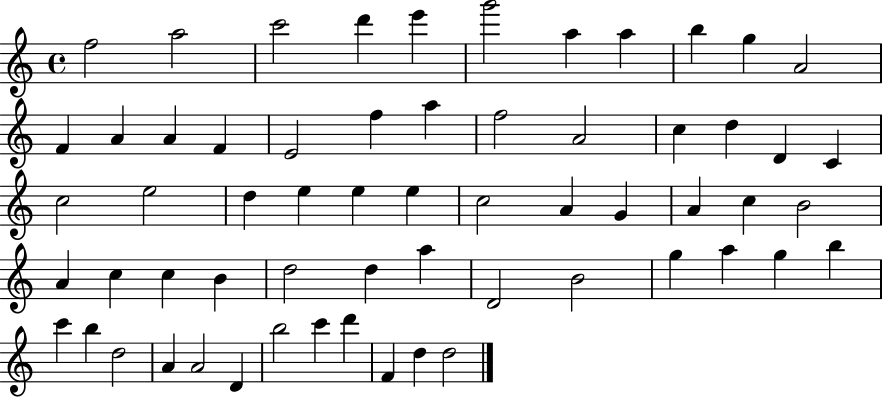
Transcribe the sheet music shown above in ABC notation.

X:1
T:
M:C
L:1/8
K:C
f4 a4 | c'4 d'2 e'2 | g'4 a2 a2 | b2 g2 A4 |
F2 A2 A2 F2 | E4 f2 a2 | f4 A4 | c2 d2 D2 C2 |
c4 e4 | d2 e2 e2 e2 | c4 A2 G2 | A2 c2 B4 |
A2 c2 c2 B2 | d4 d2 a2 | D4 B4 | g2 a2 g2 b2 |
c'2 b2 d4 | A2 A4 D2 | b4 c'2 d'2 | F2 d2 d4 |]